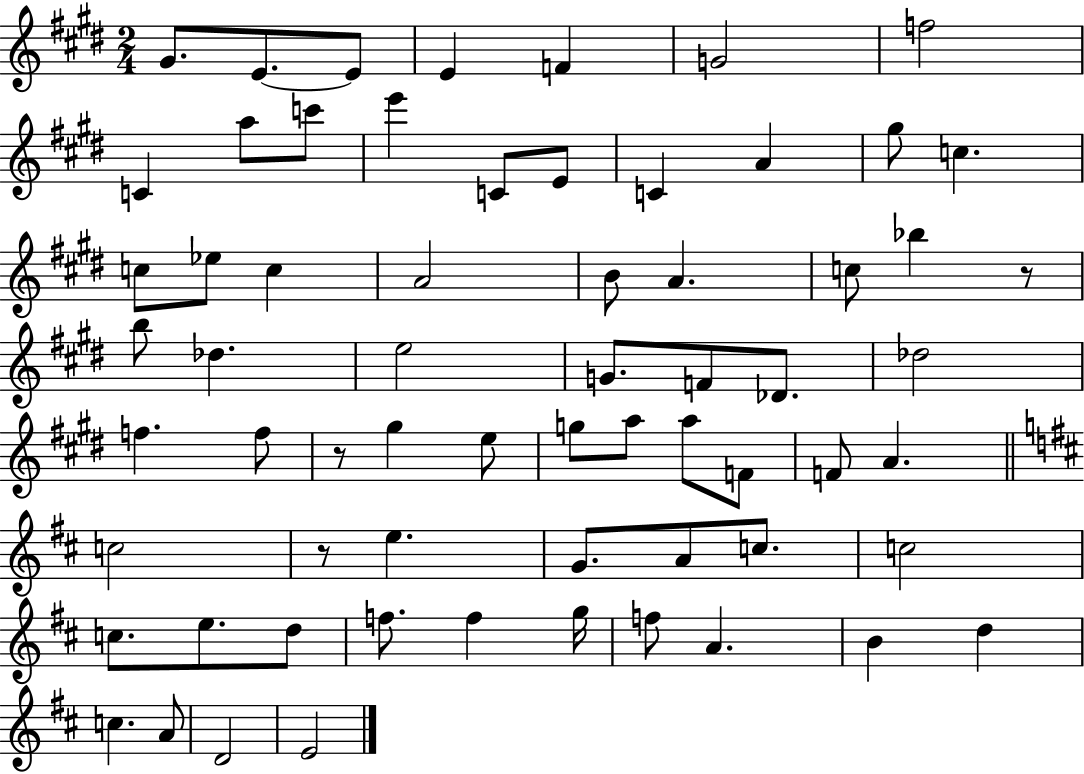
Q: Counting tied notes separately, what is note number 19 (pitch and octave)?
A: Eb5